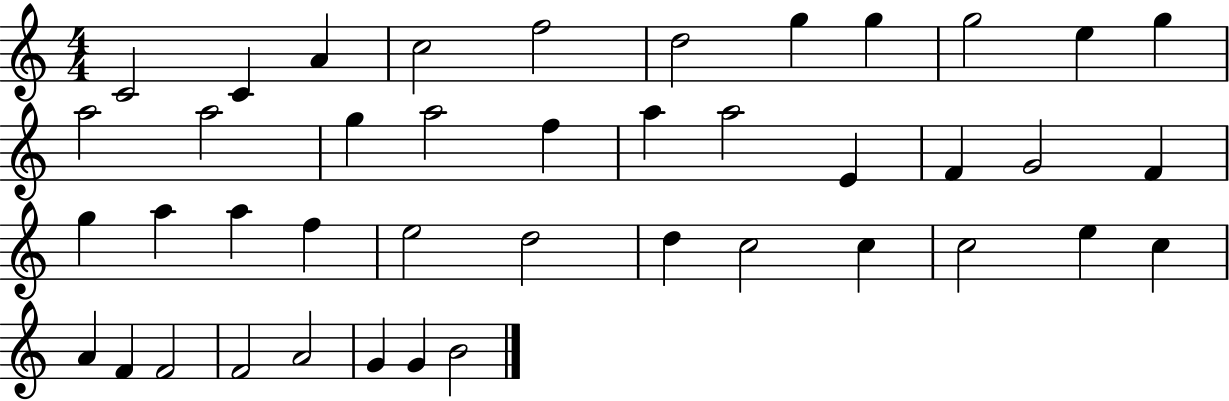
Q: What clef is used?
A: treble